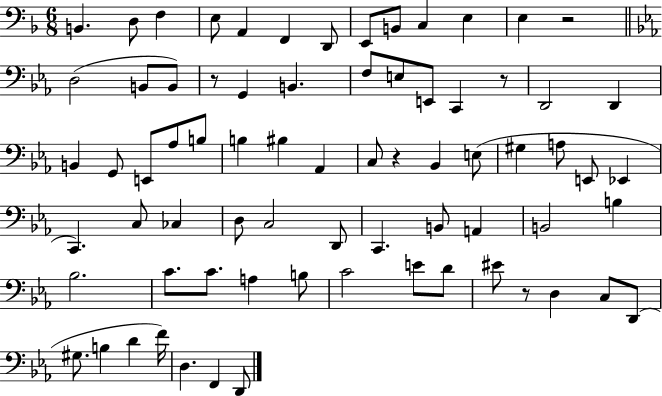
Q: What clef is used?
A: bass